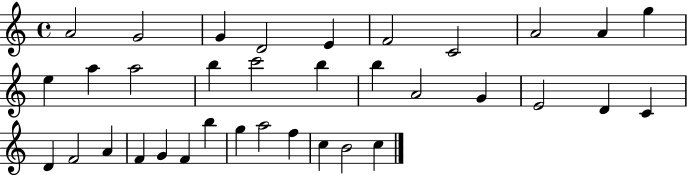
A4/h G4/h G4/q D4/h E4/q F4/h C4/h A4/h A4/q G5/q E5/q A5/q A5/h B5/q C6/h B5/q B5/q A4/h G4/q E4/h D4/q C4/q D4/q F4/h A4/q F4/q G4/q F4/q B5/q G5/q A5/h F5/q C5/q B4/h C5/q